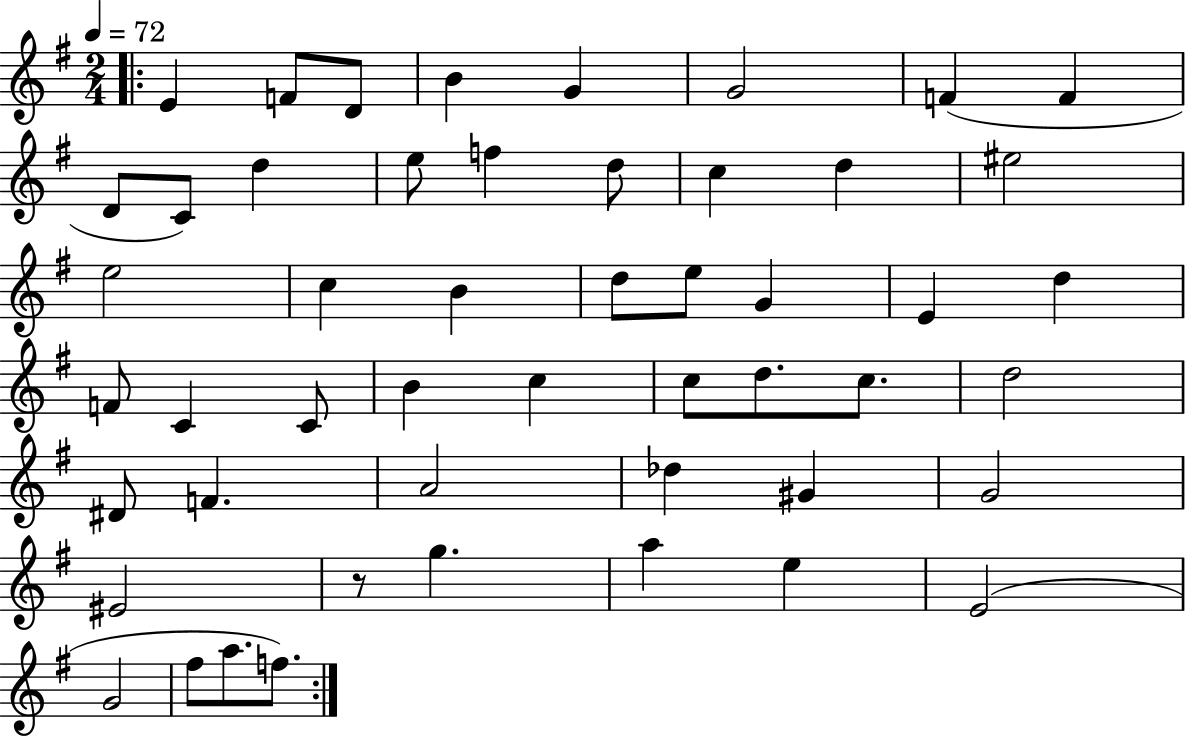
{
  \clef treble
  \numericTimeSignature
  \time 2/4
  \key g \major
  \tempo 4 = 72
  \repeat volta 2 { \bar ".|:" e'4 f'8 d'8 | b'4 g'4 | g'2 | f'4( f'4 | \break d'8 c'8) d''4 | e''8 f''4 d''8 | c''4 d''4 | eis''2 | \break e''2 | c''4 b'4 | d''8 e''8 g'4 | e'4 d''4 | \break f'8 c'4 c'8 | b'4 c''4 | c''8 d''8. c''8. | d''2 | \break dis'8 f'4. | a'2 | des''4 gis'4 | g'2 | \break eis'2 | r8 g''4. | a''4 e''4 | e'2( | \break g'2 | fis''8 a''8. f''8.) | }
}